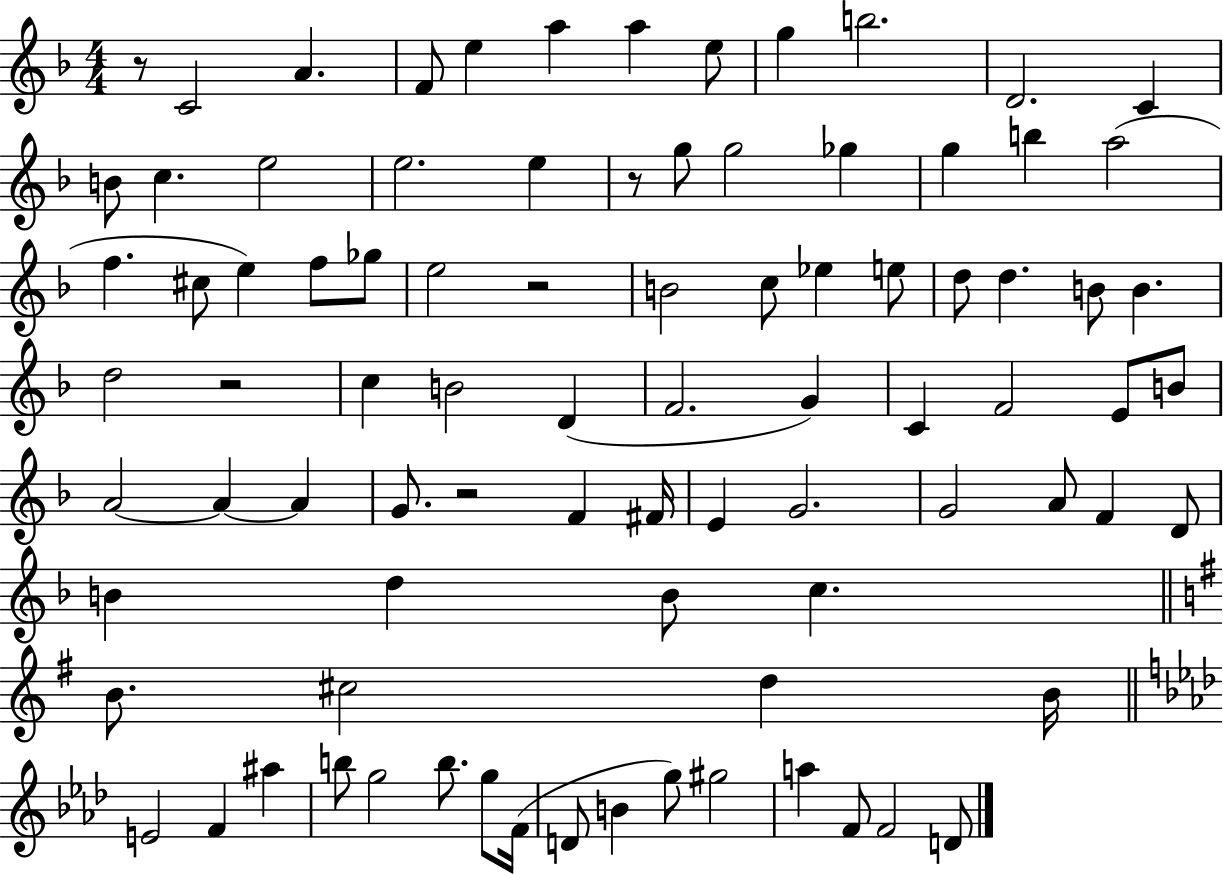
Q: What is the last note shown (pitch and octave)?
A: D4